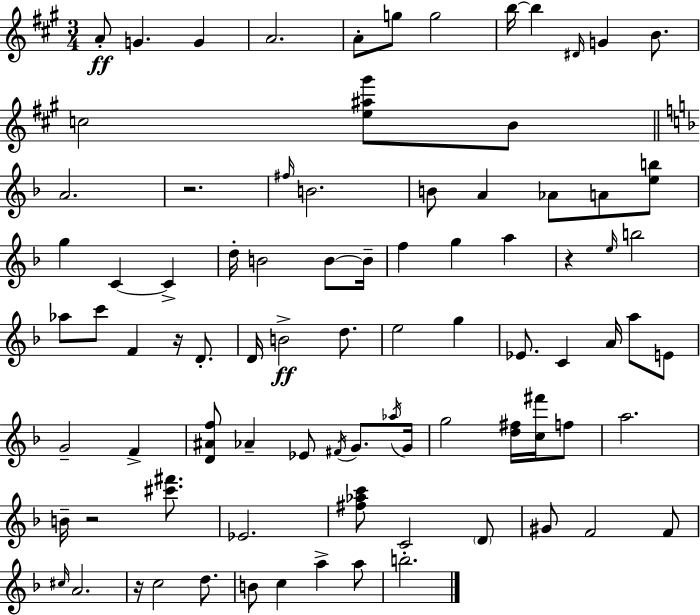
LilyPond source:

{
  \clef treble
  \numericTimeSignature
  \time 3/4
  \key a \major
  a'8-.\ff g'4. g'4 | a'2. | a'8-. g''8 g''2 | b''16~ b''4 \grace { dis'16 } g'4 b'8. | \break c''2 <e'' ais'' gis'''>8 b'8 | \bar "||" \break \key f \major a'2. | r2. | \grace { fis''16 } b'2. | b'8 a'4 aes'8 a'8 <e'' b''>8 | \break g''4 c'4~ c'4-> | d''16-. b'2 b'8~ b'16-- | f''4 g''4 a''4 | r4 \grace { e''16 } b''2 | \break aes''8 c'''8 f'4 r16 d'8.-. | d'16 b'2->\ff d''8. | e''2 g''4 | ees'8. c'4 a'16 a''8 e'8 | \break g'2-- f'4-> | <d' ais' f''>8 aes'4-- ees'8 \acciaccatura { fis'16 } g'8. \acciaccatura { aes''16 } g'16 | g''2 <d'' fis''>16 <c'' fis'''>16 f''8 | a''2. | \break b'16-- r2 <cis''' fis'''>8. | ees'2. | <fis'' aes'' c'''>8 c'2 \parenthesize d'8 | gis'8 f'2 f'8 | \break \grace { cis''16 } a'2. | r16 c''2 d''8. | b'8 c''4 a''4-> a''8 | b''2.-. | \break \bar "|."
}